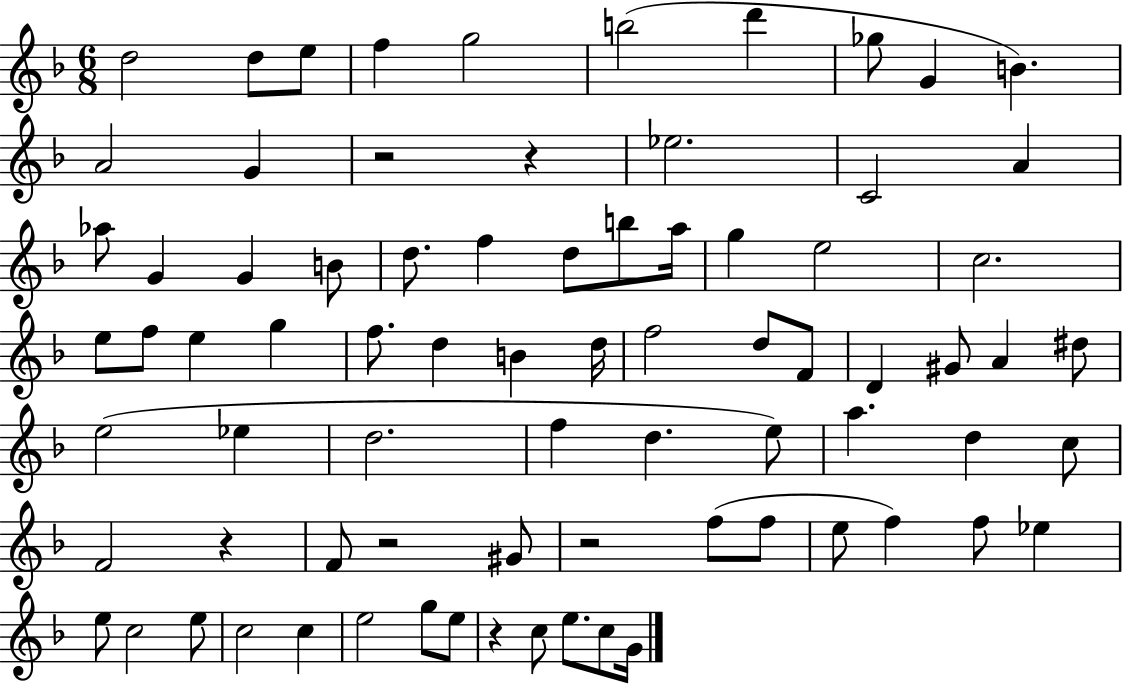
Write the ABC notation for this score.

X:1
T:
M:6/8
L:1/8
K:F
d4 d e | f2 g4 | (=b4 d'2 | _g =G2 =B3) |
A4 G2 | z4 z2 | _e6 | C4 A2 |
_a G2 G2 =B | d3/2 f2 d =b a/2 | g2 e4 | c6 |
e f e2 g2 | f3/2 d2 =B2 d/2 | f4 d F | D2 ^G A2 ^d |
(e4 _e2 | d6 | f2 d3 e) | a3 d2 c |
F4 z2 | F z4 ^G | z4 (f f | e f2) f _e2 |
e c4 e | c4 c2 | e4 g e | z2 c e3/2 c G/2 |]